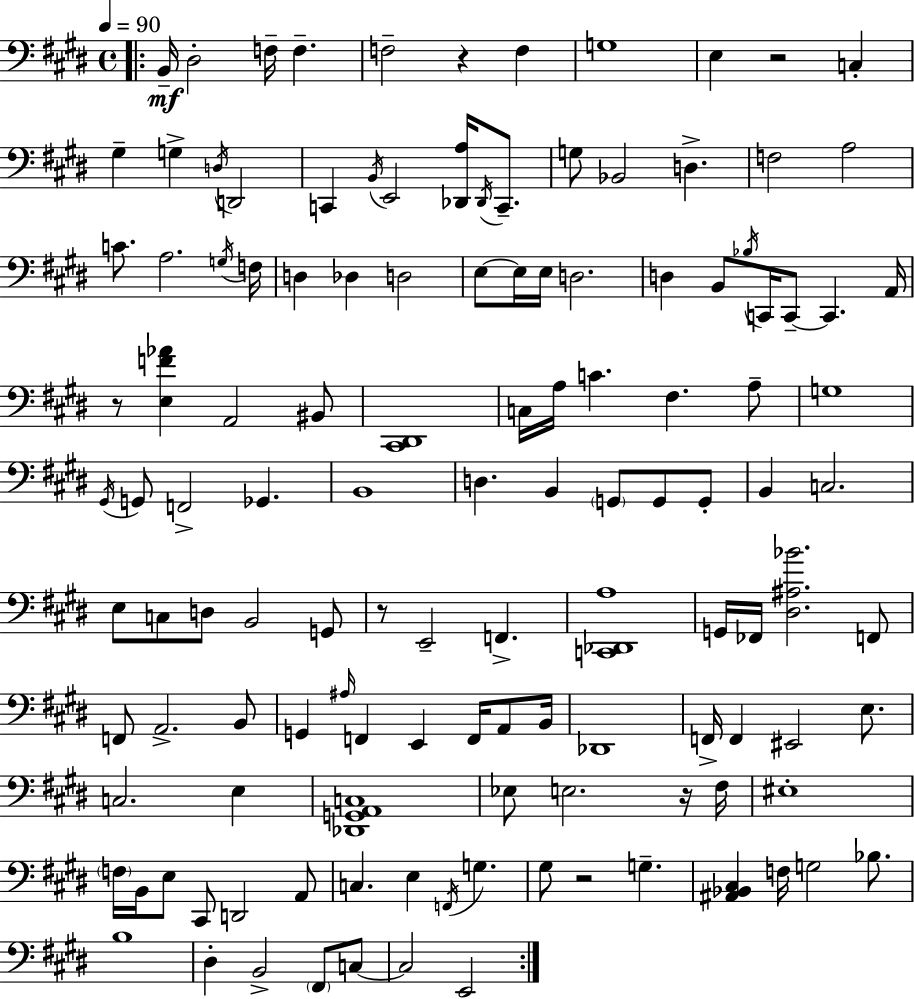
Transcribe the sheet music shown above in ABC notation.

X:1
T:
M:C
L:1/8
Q:1/4=90
K:E clef=bass
|: !mf!!tenuto!B,,/2 .D,4 !tenuto!=F,/2 !tenuto!=F,3 | !tenuto!=F,4 z2 =F,2 | =G,8 | E,2 z4 .=C,2 |
!tenuto!G,2 !accent!=G,2 {/=D,/2} =D,,4 | =C,,2 {/B,,/2} E,,4 [_D,,A,]/2 {/_D,,/2} !tenuto!=C,,3/2 | =G, _B,,4 !accent!=D,3 | =F,4 A,4 |
=C3/2 A,6 {/=G,/2} =F,/2 | =D,2 _D,2 =D,4 | E,- E,/2 E,/2 =D,6 | =D,2 B,, {/_B,/2} =C,,/2 !tenuto!=C,,- =C,,3 A,,/2 |
z [E,=F_A]2 =A,,4 ^B,, | [C,,D,,]8 | =C,/2 A,/2 =C3 F,3 !tenuto!A, | =G,8 |
{/G,,/2} =G,, !accent!=F,,4 _G,,3 | B,,8 | =D,3 B,,2 =G,, =G,, .=G,, | B,,2 =C,6 |
E, =C, =D, B,,4 =G,, | z !tenuto!E,,4 !accent!=F,,3 | [=C,,_D,,A,]8 | =G,,/2 _F,,/2 [D,^A,_B]6 =F,, |
=F,, !accent!A,,6 B,, | =G,,2 {^A,/2} =F,,2 E,,2 =F,,/2 =A,, B,,/2 | _D,,8 | !accent!=F,,/2 =F,,2 ^E,,4 =E,3/2 |
=C,6 E,2 | [_D,,=G,,A,,=C,]8 | _E, =E,6 z/2 F,/2 | .^E,8 |
=F,/2 B,,/2 E, C,, =D,,4 A,, | =C,3 E,2 {/=F,,/2} =G,3 | G, z4 !tenuto!=G,3 | [^A,,_B,,C,]2 =F,/2 =G,4 _B,3/2 |
B,8 | .D,2 !accent!B,,4 F,, =C,- | =C,4 E,,4 :|